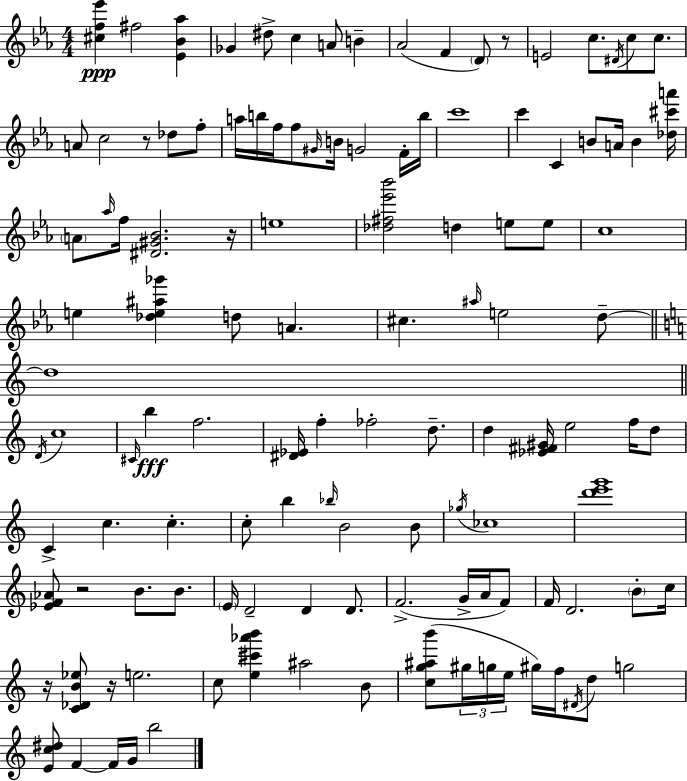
{
  \clef treble
  \numericTimeSignature
  \time 4/4
  \key ees \major
  <cis'' f'' ees'''>4\ppp fis''2 <ees' bes' aes''>4 | ges'4 dis''8-> c''4 a'8 b'4-- | aes'2( f'4 \parenthesize d'8) r8 | e'2 c''8. \acciaccatura { dis'16 } c''8 c''8. | \break a'8 c''2 r8 des''8 f''8-. | a''16 b''16 f''16 f''8 \grace { gis'16 } b'16 g'2 f'16-. b''16 | c'''1 | c'''4 c'4 b'8 a'16 b'4 <des'' cis''' a'''>16 | \break \parenthesize a'8 \grace { aes''16 } f''16 <dis' gis' bes'>2. r16 | e''1 | <des'' fis'' ees''' bes'''>2 d''4 e''8 e''8 | c''1 | \break e''4 <des'' e'' ais'' ges'''>4 d''8 a'4. | cis''4. \grace { ais''16 } e''2 d''8--~ | \bar "||" \break \key c \major d''1 | \bar "||" \break \key c \major \acciaccatura { d'16 } c''1 | \grace { cis'16 }\fff b''4 f''2. | <dis' ees'>16 f''4-. fes''2-. d''8.-- | d''4 <ees' fis' gis'>16 e''2 f''16 d''8 | \break c'4-> c''4. c''4.-. | c''8-. b''4 \grace { bes''16 } b'2 b'8 | \acciaccatura { ges''16 } ces''1 | <d''' e''' g'''>1 | \break <ees' f' aes'>8 r2 b'8. b'8. | \parenthesize e'16 d'2-- d'4 d'8. | f'2.->( g'16-> a'16 f'8) | f'16 d'2. \parenthesize b'8-. c''16 | \break r16 <c' des' b' ees''>8 r16 e''2. | c''8 <e'' cis''' aes''' b'''>4 ais''2 b'8 | <c'' g'' ais'' b'''>8( \tuplet 3/2 { gis''16 g''16 e''16 } gis''16) f''16 \acciaccatura { dis'16 } d''8 g''2 | <e' c'' dis''>8 f'4~ f'16 g'16 b''2 | \break \bar "|."
}